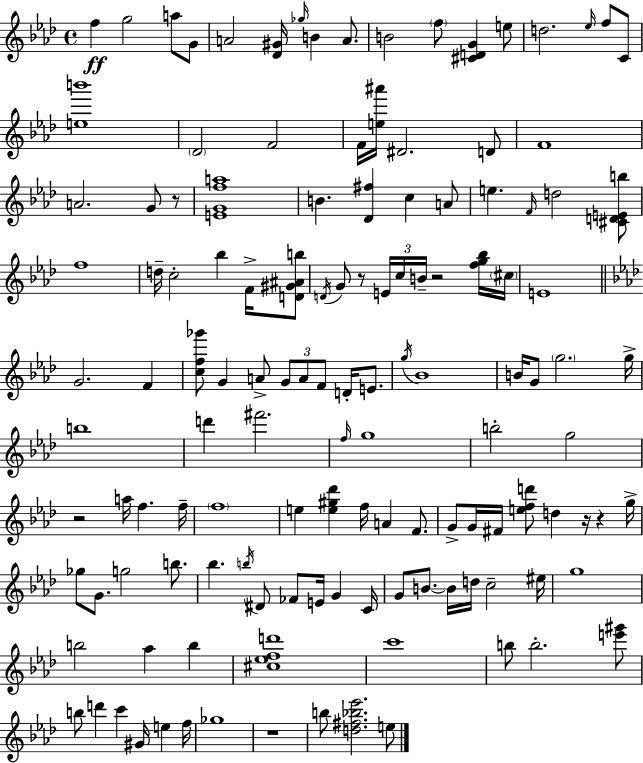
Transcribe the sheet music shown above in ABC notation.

X:1
T:
M:C
L:1/8
K:Ab
!ff!f2 g4 =a G | =A4 [D^G]/2 {_g/2} =B2 =A3/2 | =B4 f [^C=DG]2 =e | =d6 {e/2} f C |
[=e=b']8 | D4 F4 | F/2 [=e^a']/2 ^D6 =D | F8 |
=A6 G z | [=EGf=a]8 | =B3 [D^f]2 c2 =A | =e3 {F/2} =d4 [^C=D=E=b] |
f8 | !tenuto!=d/2 .c4 b2 !accent!F/2 [=D^G^A=b] | {/=D/2} G z (3=E/2 c/2 !tenuto!=B/2 z4 [fg_b]/2 ^c/2 | =E8 ||
K:Ab
G6 F2 | [cf_g'] =G2 !accent!=A (3=G =A F .=D/2 =E3/2 | {/g/2} B8 | =B/2 G g6 !accent!g/2 |
=b8 | =d'2 ^f'6 | {f/2} g8 | .=b4 g4 |
z4 =a/2 f3 !tenuto!f/2 | f8 | =e2 [=e^gd']2 f/2 =A2 F3/2 | !accent!G G/2 ^F/2 [=e=f=d'] =d2 z/2 z2 !accent!g/2 |
_g =G3/2 =g4 =b3/2 | b3 {/=b/2} ^D _F =E/2 G2 C/2 | G =B3/2- =B/2 =d/2 !tenuto!c4 ^e/2 | g8 |
=b4 a2 =b2 | [^cef=d']8 | c'8 | =b .=b6 [=e'^g'] |
=b =d'2 c'2 ^G/2 =e2 f/2 | _g8 | z8 | =b [=d^f_be']6 =e |]